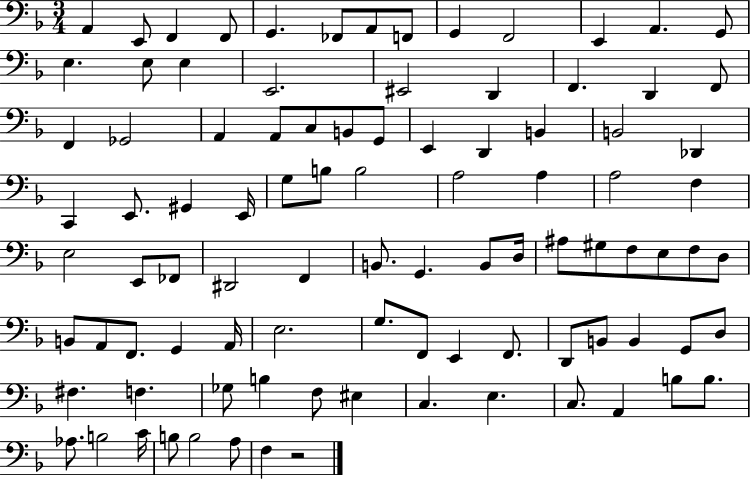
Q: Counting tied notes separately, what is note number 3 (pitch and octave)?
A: F2